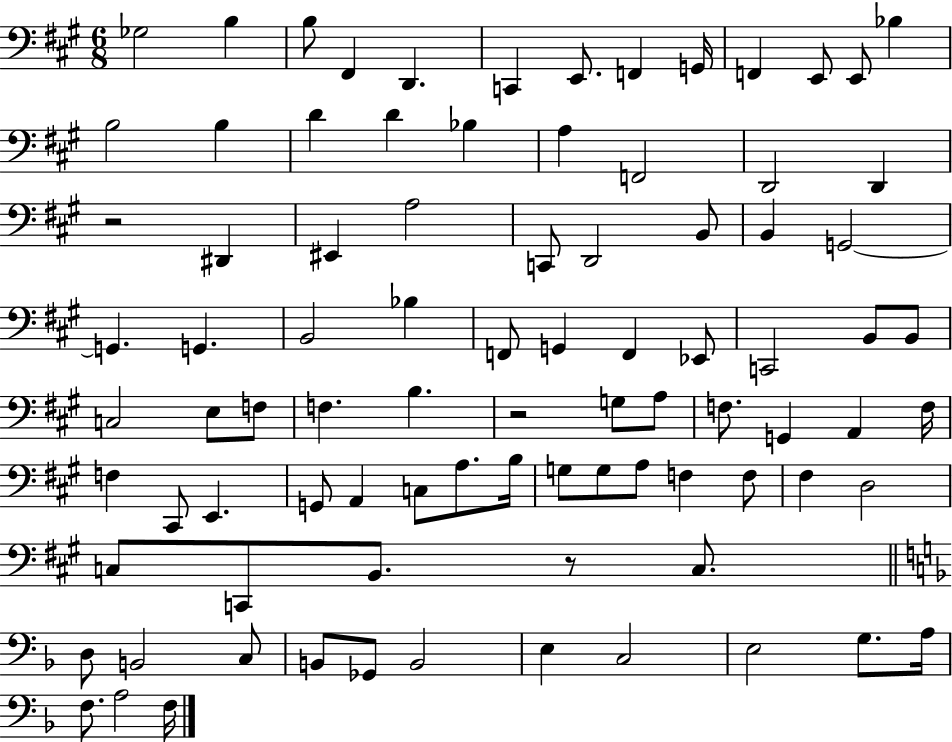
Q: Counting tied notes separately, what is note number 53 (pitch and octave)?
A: F3